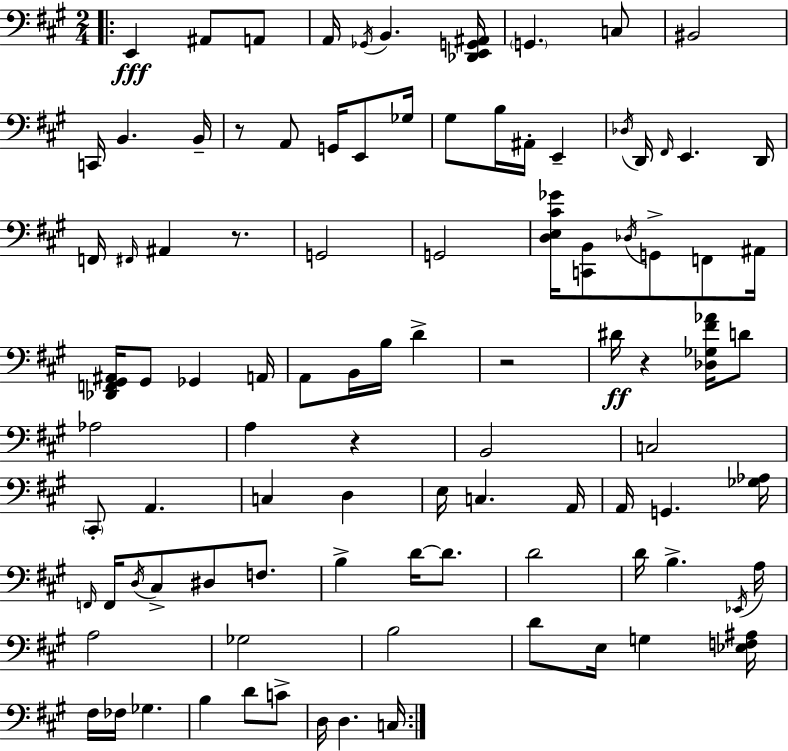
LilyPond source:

{
  \clef bass
  \numericTimeSignature
  \time 2/4
  \key a \major
  \repeat volta 2 { \bar ".|:" e,4\fff ais,8 a,8 | a,16 \acciaccatura { ges,16 } b,4. <des, e, g, ais,>16 | \parenthesize g,4. c8 | bis,2 | \break c,16 b,4. b,16-- | r8 a,8 g,16 e,8 ges16 | gis8 b16 ais,16-. e,4-- | \acciaccatura { des16 } d,16 \grace { fis,16 } e,4. d,16 | \break f,16 \grace { fis,16 } ais,4 r8. | g,2 | g,2 | <d e cis' ges'>16 <c, b,>8 \acciaccatura { des16 } g,8-> f,8 ais,16 | \break <des, f, gis, ais,>16 gis,8 ges,4 a,16 | a,8 b,16 b16 d'4-> | r2 | dis'16\ff r4 <des ges fis' aes'>16 d'8 | \break aes2 | a4 r4 | b,2 | c2 | \break \parenthesize cis,8-. a,4. | c4 d4 | e16 c4. a,16 | a,16 g,4. <ges aes>16 | \break \grace { f,16 } f,16 \acciaccatura { d16 } cis8-> dis8 f8. | b4-> d'16~ d'8. | d'2 | d'16 b4.-> \acciaccatura { ees,16 } a16 | \break a2 | ges2 | b2 | d'8 e16 g4 <ees f ais>16 | \break fis16 fes16 ges4. | b4 d'8 c'8-> | d16 d4. c16 | }
}